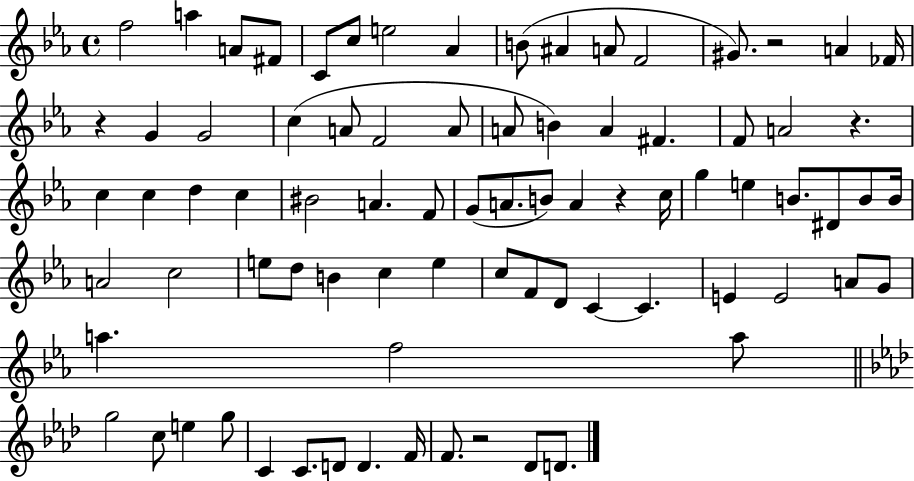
{
  \clef treble
  \time 4/4
  \defaultTimeSignature
  \key ees \major
  f''2 a''4 a'8 fis'8 | c'8 c''8 e''2 aes'4 | b'8( ais'4 a'8 f'2 | gis'8.) r2 a'4 fes'16 | \break r4 g'4 g'2 | c''4( a'8 f'2 a'8 | a'8 b'4) a'4 fis'4. | f'8 a'2 r4. | \break c''4 c''4 d''4 c''4 | bis'2 a'4. f'8 | g'8( a'8. b'8) a'4 r4 c''16 | g''4 e''4 b'8. dis'8 b'8 b'16 | \break a'2 c''2 | e''8 d''8 b'4 c''4 e''4 | c''8 f'8 d'8 c'4~ c'4. | e'4 e'2 a'8 g'8 | \break a''4. f''2 a''8 | \bar "||" \break \key aes \major g''2 c''8 e''4 g''8 | c'4 c'8. d'8 d'4. f'16 | f'8. r2 des'8 d'8. | \bar "|."
}